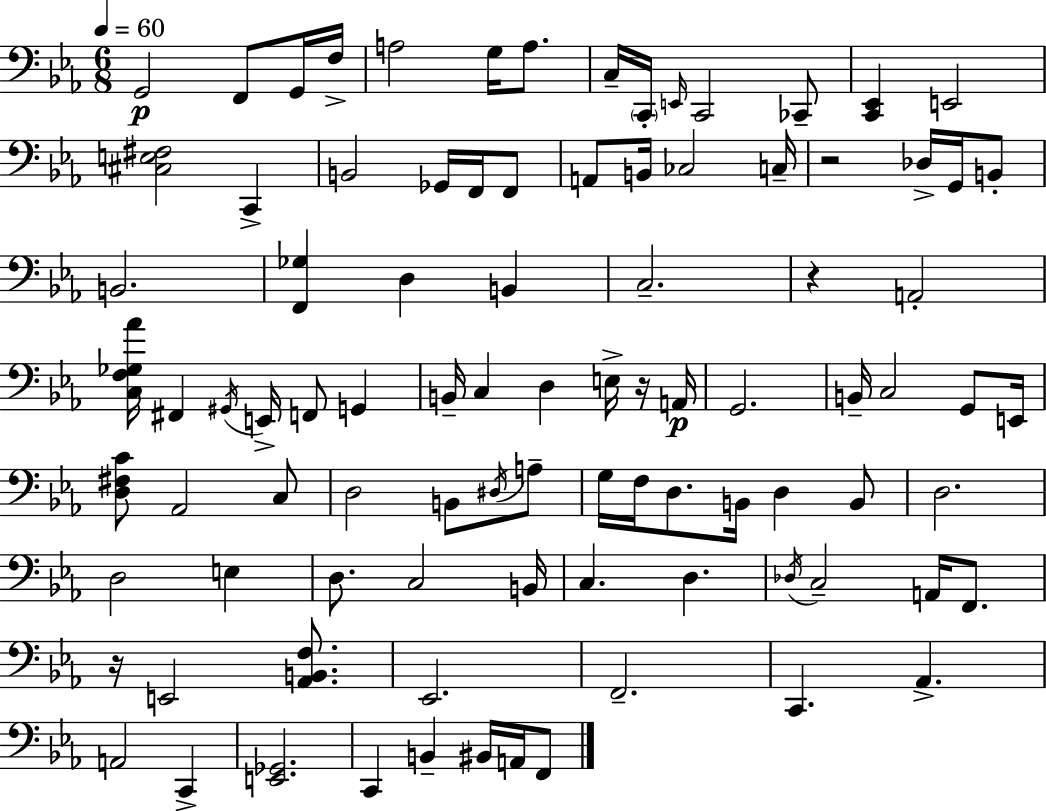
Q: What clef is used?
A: bass